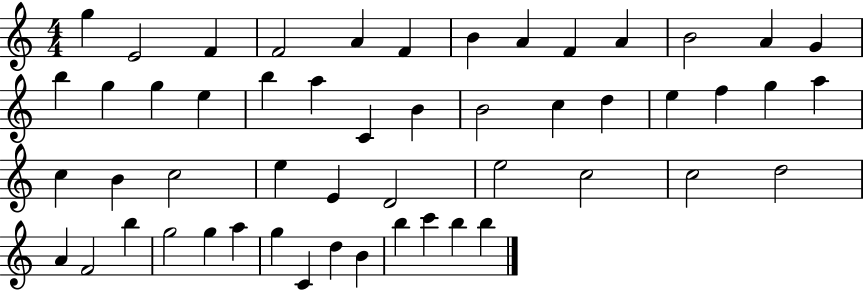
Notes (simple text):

G5/q E4/h F4/q F4/h A4/q F4/q B4/q A4/q F4/q A4/q B4/h A4/q G4/q B5/q G5/q G5/q E5/q B5/q A5/q C4/q B4/q B4/h C5/q D5/q E5/q F5/q G5/q A5/q C5/q B4/q C5/h E5/q E4/q D4/h E5/h C5/h C5/h D5/h A4/q F4/h B5/q G5/h G5/q A5/q G5/q C4/q D5/q B4/q B5/q C6/q B5/q B5/q